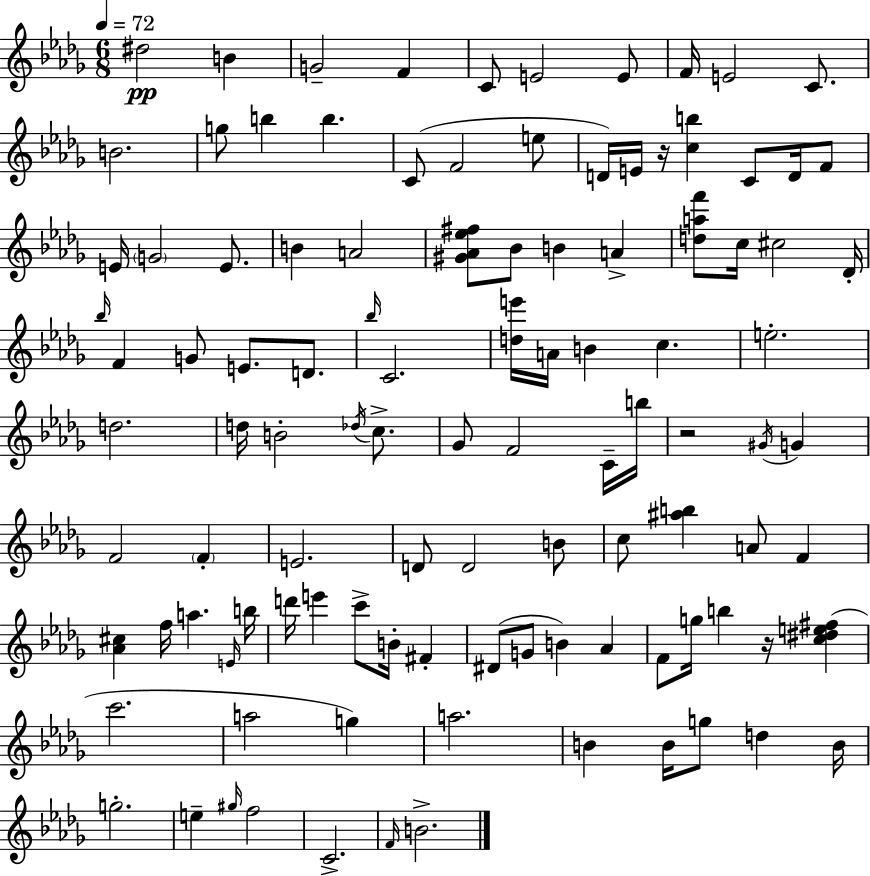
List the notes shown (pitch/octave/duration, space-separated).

D#5/h B4/q G4/h F4/q C4/e E4/h E4/e F4/s E4/h C4/e. B4/h. G5/e B5/q B5/q. C4/e F4/h E5/e D4/s E4/s R/s [C5,B5]/q C4/e D4/s F4/e E4/s G4/h E4/e. B4/q A4/h [G#4,Ab4,Eb5,F#5]/e Bb4/e B4/q A4/q [D5,A5,F6]/e C5/s C#5/h Db4/s {Bb5/s} F4/q G4/e E4/e. D4/e. {Bb5/s} C4/h. [D5,E6]/s A4/s B4/q C5/q. E5/h. D5/h. D5/s B4/h {Db5/s} C5/e. Gb4/e F4/h C4/s B5/s R/h {G#4/s} G4/q F4/h F4/q E4/h. D4/e D4/h B4/e C5/e [A#5,B5]/q A4/e F4/q [Ab4,C#5]/q F5/s A5/q. {E4/s} B5/s D6/s E6/q C6/e B4/s F#4/q D#4/e G4/e B4/q Ab4/q F4/e G5/s B5/q R/s [C5,D#5,E5,F#5]/q C6/h. A5/h G5/q A5/h. B4/q B4/s G5/e D5/q B4/s G5/h. E5/q {G#5/s} F5/h C4/h. {F4/s} B4/h.